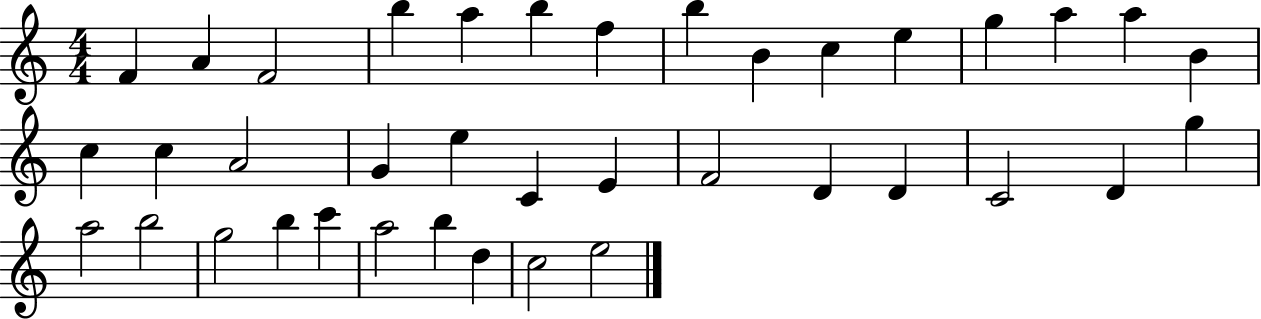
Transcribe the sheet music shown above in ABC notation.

X:1
T:
M:4/4
L:1/8
K:C
F2 A2 F4 | b2 a2 b2 f2 | b2 B2 c2 e2 | g2 a2 a2 B2 |
c2 c2 A4 | G2 e2 C2 E2 | F4 D2 D2 | C4 D2 g2 |
a4 b4 | g4 b2 c'2 | a4 b2 d2 | c4 e4 |]